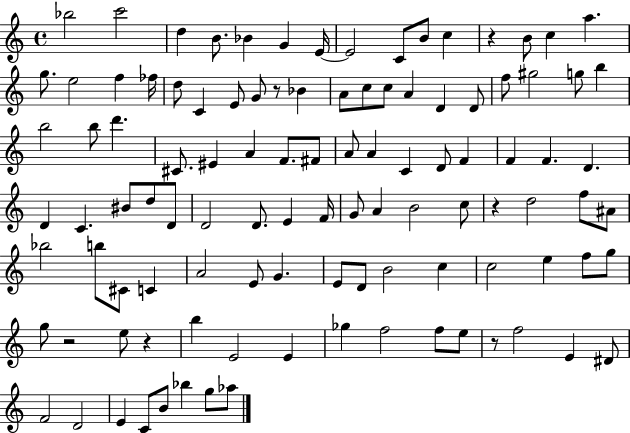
{
  \clef treble
  \time 4/4
  \defaultTimeSignature
  \key c \major
  bes''2 c'''2 | d''4 b'8. bes'4 g'4 e'16~ | e'2 c'8 b'8 c''4 | r4 b'8 c''4 a''4. | \break g''8. e''2 f''4 fes''16 | d''8 c'4 e'8 g'8 r8 bes'4 | a'8 c''8 c''8 a'4 d'4 d'8 | f''8 gis''2 g''8 b''4 | \break b''2 b''8 d'''4. | cis'8. eis'4 a'4 f'8. fis'8 | a'8 a'4 c'4 d'8 f'4 | f'4 f'4. d'4. | \break d'4 c'4. bis'8 d''8 d'8 | d'2 d'8. e'4 f'16 | g'8 a'4 b'2 c''8 | r4 d''2 f''8 ais'8 | \break bes''2 b''8 cis'8 c'4 | a'2 e'8 g'4. | e'8 d'8 b'2 c''4 | c''2 e''4 f''8 g''8 | \break g''8 r2 e''8 r4 | b''4 e'2 e'4 | ges''4 f''2 f''8 e''8 | r8 f''2 e'4 dis'8 | \break f'2 d'2 | e'4 c'8 b'8 bes''4 g''8 aes''8 | \bar "|."
}